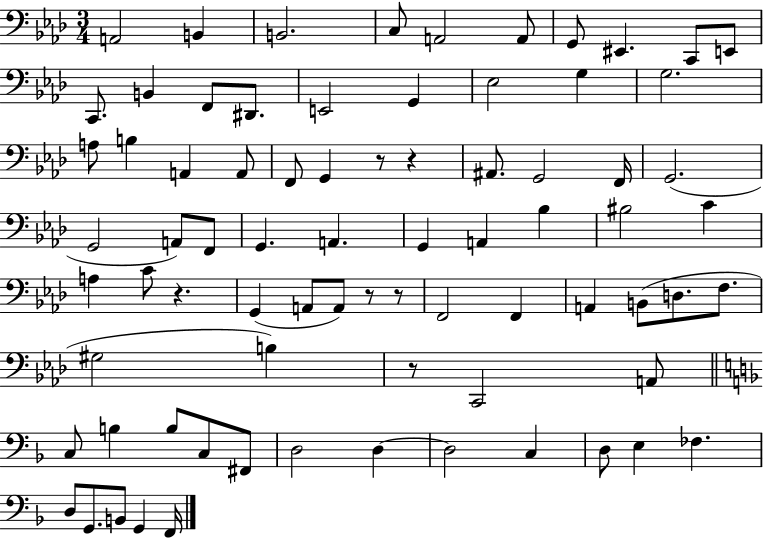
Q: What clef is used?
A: bass